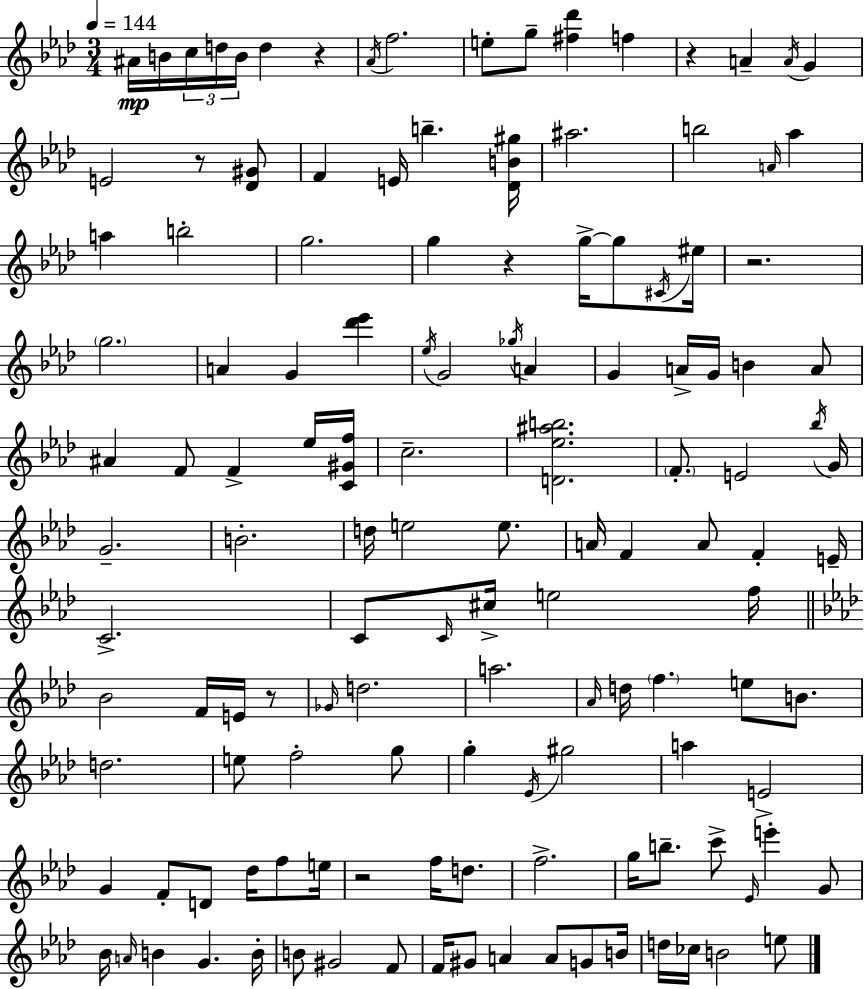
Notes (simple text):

A#4/s B4/s 3(C5/s D5/s B4/s) D5/q R/q {Ab4/s} F5/h. E5/e G5/e [F#5,Db6]/q F5/q R/q A4/q {A4/s} G4/q E4/h R/e [Db4,G#4]/e F4/q E4/s B5/q. [Db4,B4,G#5]/s A#5/h. B5/h {A4/s} Ab5/q A5/q B5/h G5/h. G5/q R/q G5/s G5/e {C#4/s} E#5/s R/h. G5/h. A4/q G4/q [Db6,Eb6]/q {Eb5/s} G4/h {Gb5/s} A4/q G4/q A4/s G4/s B4/q A4/e A#4/q F4/e F4/q Eb5/s [C4,G#4,F5]/s C5/h. [D4,Eb5,A#5,B5]/h. F4/e. E4/h {Bb5/s} G4/s G4/h. B4/h. D5/s E5/h E5/e. A4/s F4/q A4/e F4/q E4/s C4/h. C4/e {C4/s} C#5/s E5/h F5/s Bb4/h F4/s E4/s R/e {Gb4/s} D5/h. A5/h. {Ab4/s} D5/s F5/q. E5/e B4/e. D5/h. E5/e F5/h G5/e G5/q {Eb4/s} G#5/h A5/q E4/h G4/q F4/e D4/e Db5/s F5/e E5/s R/h F5/s D5/e. F5/h. G5/s B5/e. C6/e {Eb4/s} E6/q G4/e Bb4/s {A4/s} B4/q G4/q. B4/s B4/e G#4/h F4/e F4/s G#4/e A4/q A4/e G4/e B4/s D5/s Cb5/s B4/h E5/e